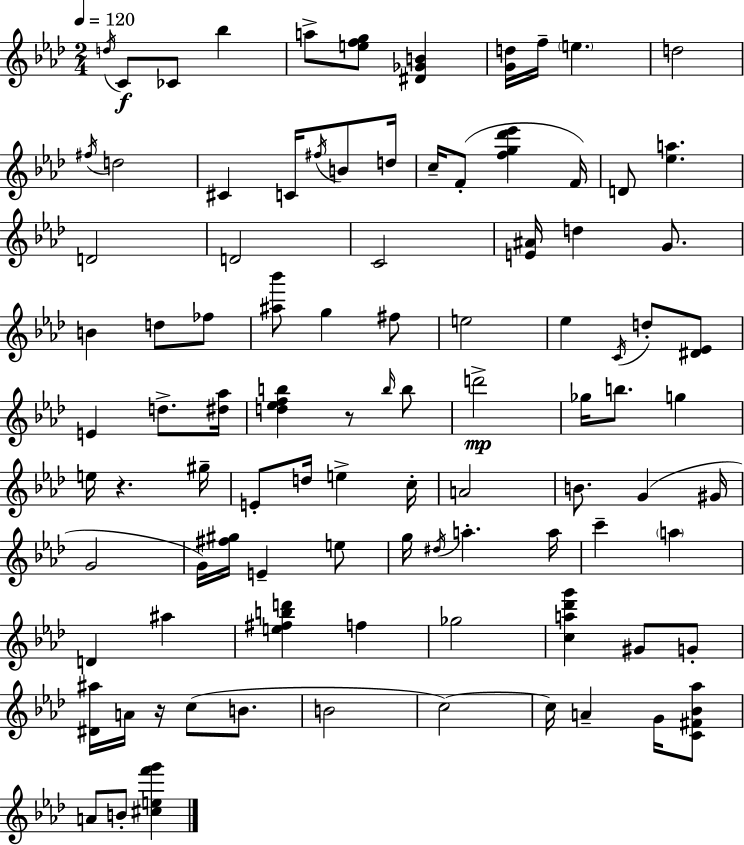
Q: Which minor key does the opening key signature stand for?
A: F minor